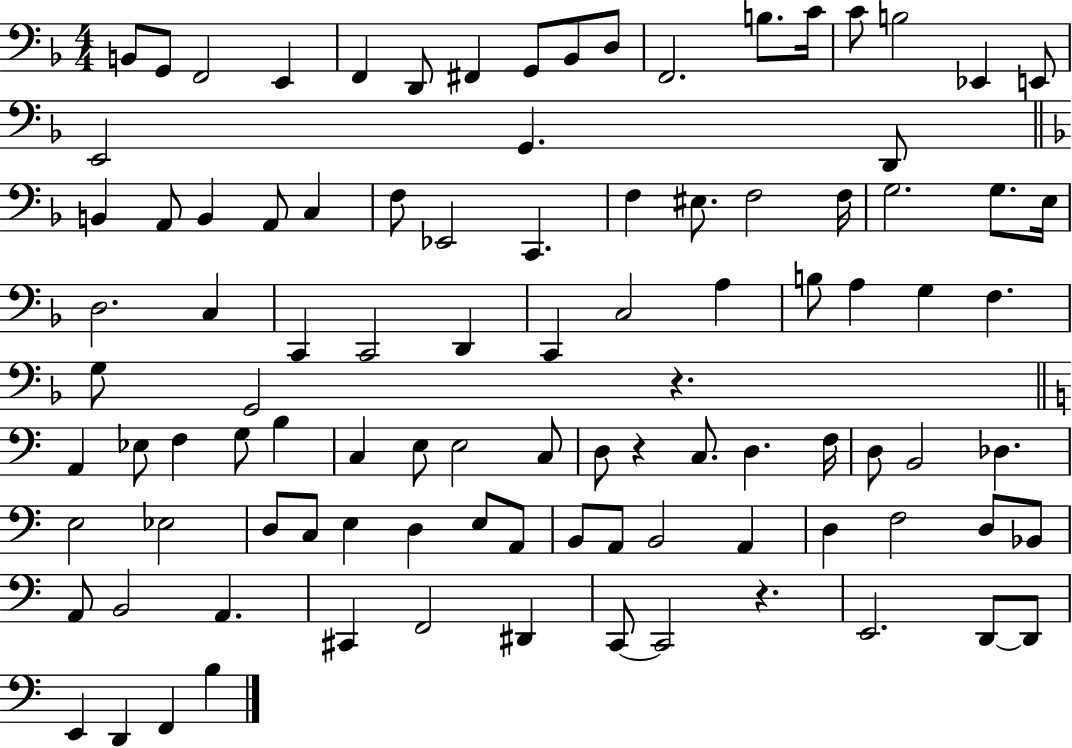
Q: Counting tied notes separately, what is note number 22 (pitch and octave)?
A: A2